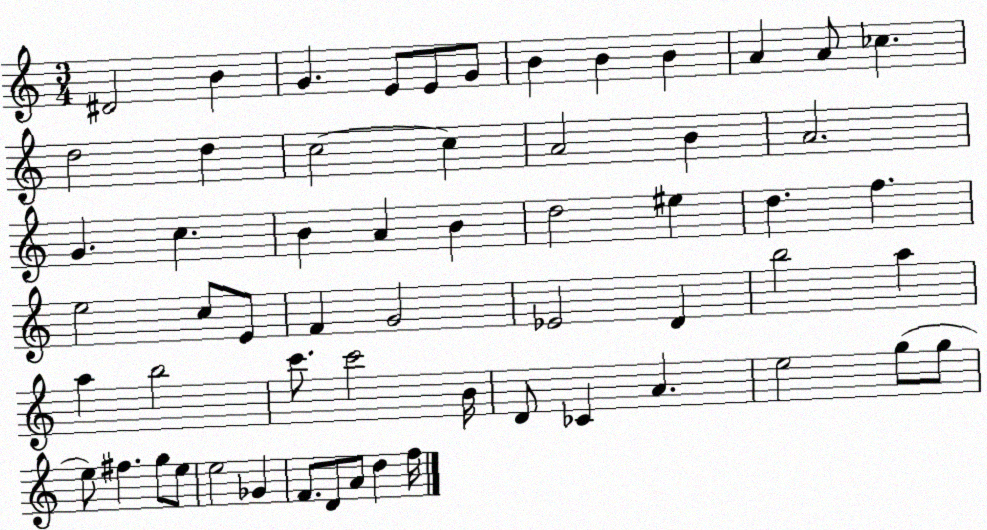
X:1
T:
M:3/4
L:1/8
K:C
^D4 B2 | G3 E E G | B2 B2 B2 | A2 A _c3 |
d4 d2 | c4- c2 | A4 B2 | A6 |
G3 c3 | B2 A2 B2 | d4 ^e2 | d3 f3 |
e4 c E | F2 G4 | _E4 D2 | b4 a2 |
a2 b4 | c'3/2 c'4 B/2 | D _C2 A3 | e4 (g g |
e) ^f3 g e | e4 _G2 | F3/2 D A d2 f/2 |]